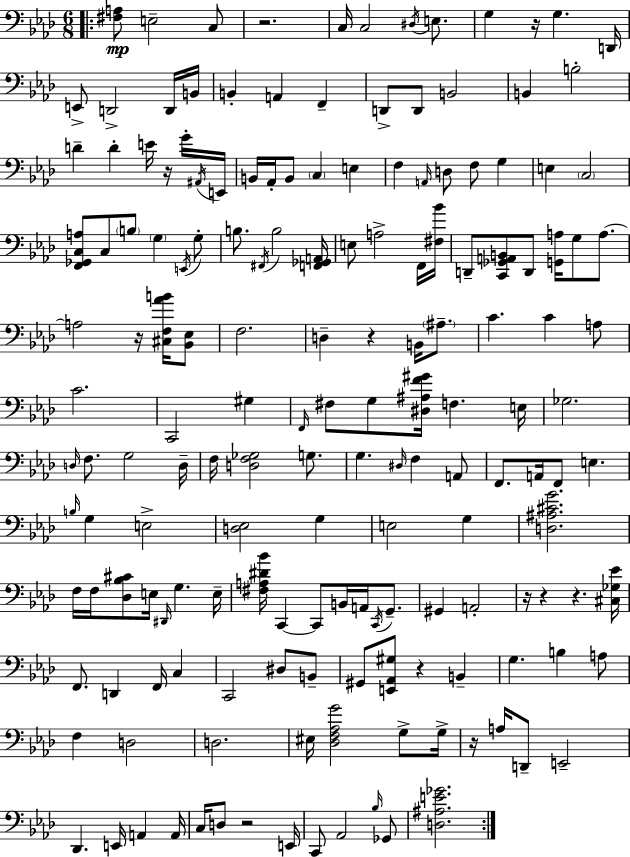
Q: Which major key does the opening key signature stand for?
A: Ab major